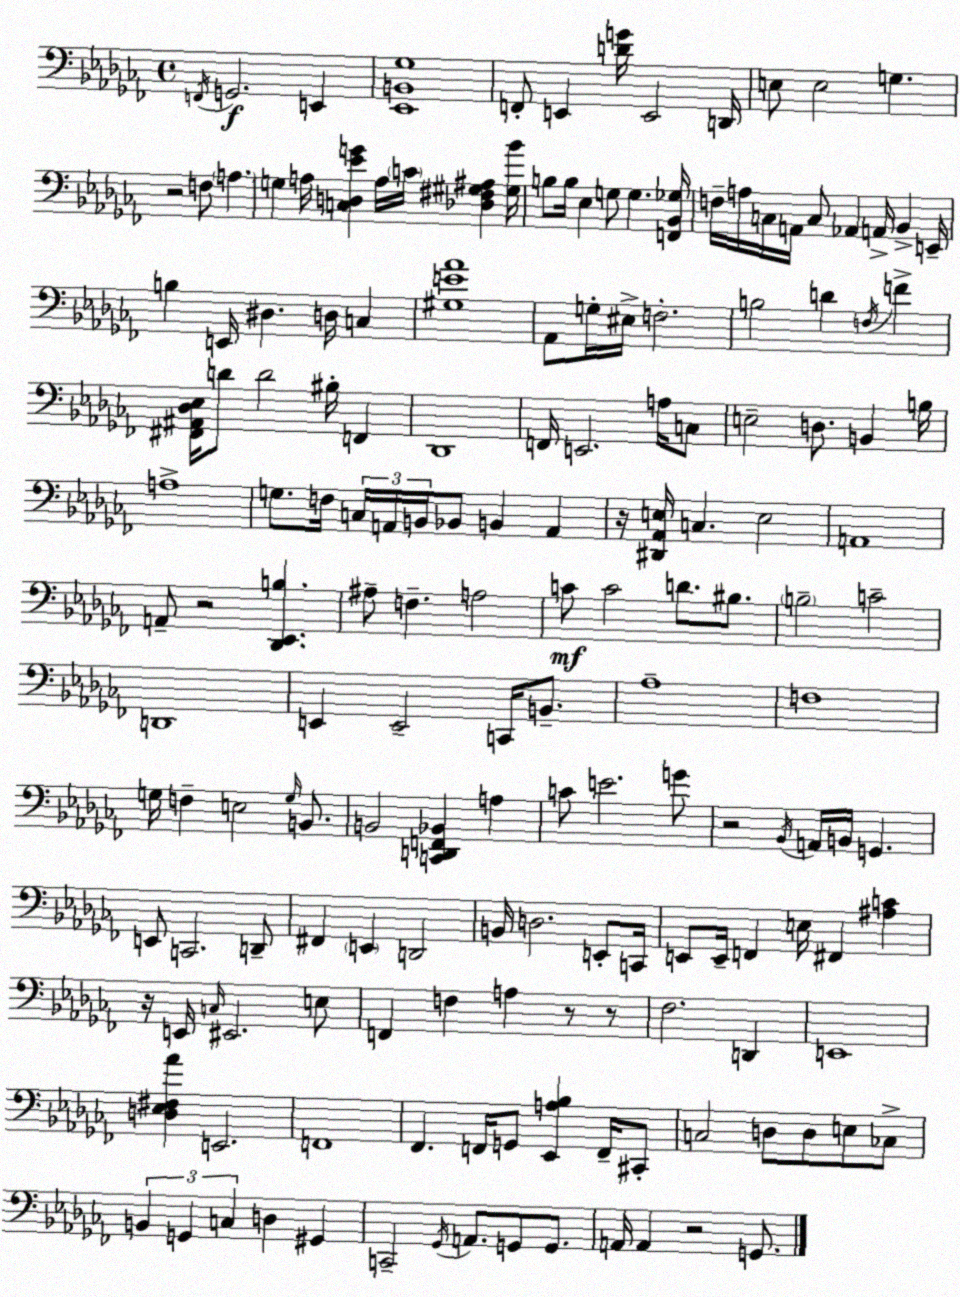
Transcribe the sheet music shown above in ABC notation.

X:1
T:
M:C
L:1/8
K:Abm clef=bass
{/=F,,/2} !f!=G,,6 =E,,2 | [E,,=B,,G,]8 | .=F,, =E,,2 [=D=G]/2 =E,,4 =D,,/2 | =E, =E,4 =G,3 |
z4 =F, =A,3 | =G,2 =A,/2 [=C,=D,E=G]2 =A,/2 =C/2 [_D,^F,^G,^A,]2 [^G,B]/2 | =B, =B,/2 E,2 =G, =G,3 [=F,,_B,,_G,]/2 | !tenuto!=F,/2 =A,/2 =C,/2 =A,,/2 =C, _A,,2 !accent!=A,,/2 !accent!B,,2 !tenuto!=E,,/2 |
=B,2 =E,,/2 ^D,3 =D,/2 =C,2 | [^G,=EA]8 | A,, .=G,/2 !accent!^E,/2 .=F,6 | =B,4 =D2 {/=F,/2} !accent!=F2 |
[^F,,^A,,D,E,]/2 =D =D4 .^B,/2 =F,,2 | D,,8 | =F,,/2 =E,,6 =A,/2 =C, | !tenuto!=E,4 =D,3/2 =B,,2 =B,/2 |
!accent!=A,8 | =G,3/2 =F,/2 (3=C,/2 =A,,/2 =B,,/2 _B,, =B,,2 =A,,2 | z/2 [^D,,A,,=E,]/2 =C,3 =E,4 | =A,,8 |
!tenuto!=A,, z4 [D,,E,,=B,]3 | !tenuto!^A, !tenuto!=F,3 =A,4 | !mf!=C =C4 =D3/2 ^B,3/2 | !tenuto!=B,4 !tenuto!=C4 |
=D,,8 | =E,,2 !tenuto!=E,,4 =C,,/2 !tenuto!=B,,3/2 | !tenuto!A,8 | =F,8 |
=G,/2 !tenuto!=F,2 =E,4 {=G,/2} =B,,3/2 | =B,,4 [=C,,=D,,=F,,_B,,]2 =A,2 | =C =E6 =G | z4 {/B,,/2} =A,,/2 =B,,/2 =G,,3 |
=E,, =C,,6 !tenuto!=D,, | ^F,,2 =E,,2 =D,,4 | =B,,/2 =D,6 .=E,, =C,,/2 | =E,, !tenuto!=E,,/2 =F,,2 =E,/2 ^F,,2 [^A,=C]2 |
z/2 =E,,/2 {=C,/2} ^E,,6 =E, | =F,,2 =F,2 =A,2 z z | F,6 =D,,2 | =E,,8 |
[=D,E,^F,A]2 =E,,6 | =F,,8 | F,,3 =F,,/2 =G,, [E,,=A,B,]2 !tenuto!=F,,/2 .^C,, | =C,4 =D, =D, =E, !accent!_C, |
(3=B,,2 =G,,2 =C,2 =D,2 ^G,,2 | !tenuto!=C,,4 {/G,,/2} =A,,3/2 =G,, =G,,3/2 | =A,,/2 =A,,2 z4 =G,,3/2 |]